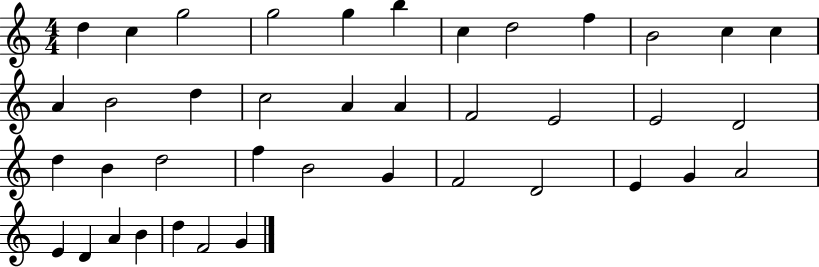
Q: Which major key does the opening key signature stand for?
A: C major